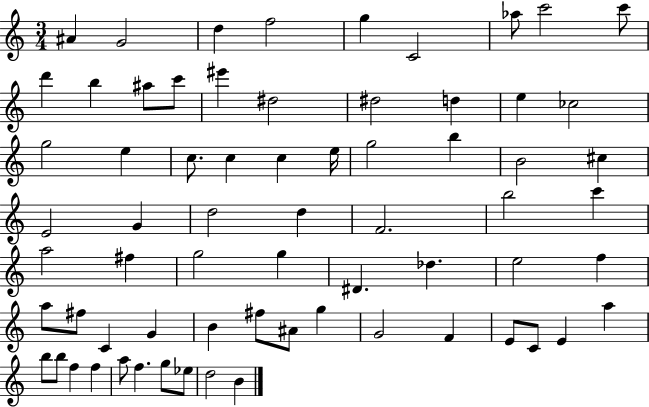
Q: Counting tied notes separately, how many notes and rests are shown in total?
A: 68